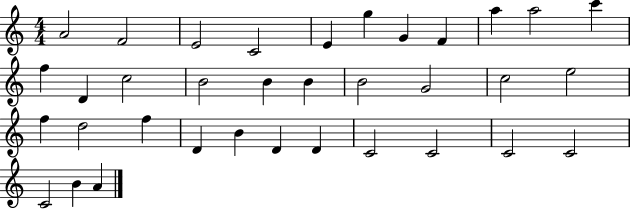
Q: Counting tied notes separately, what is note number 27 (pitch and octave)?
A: D4